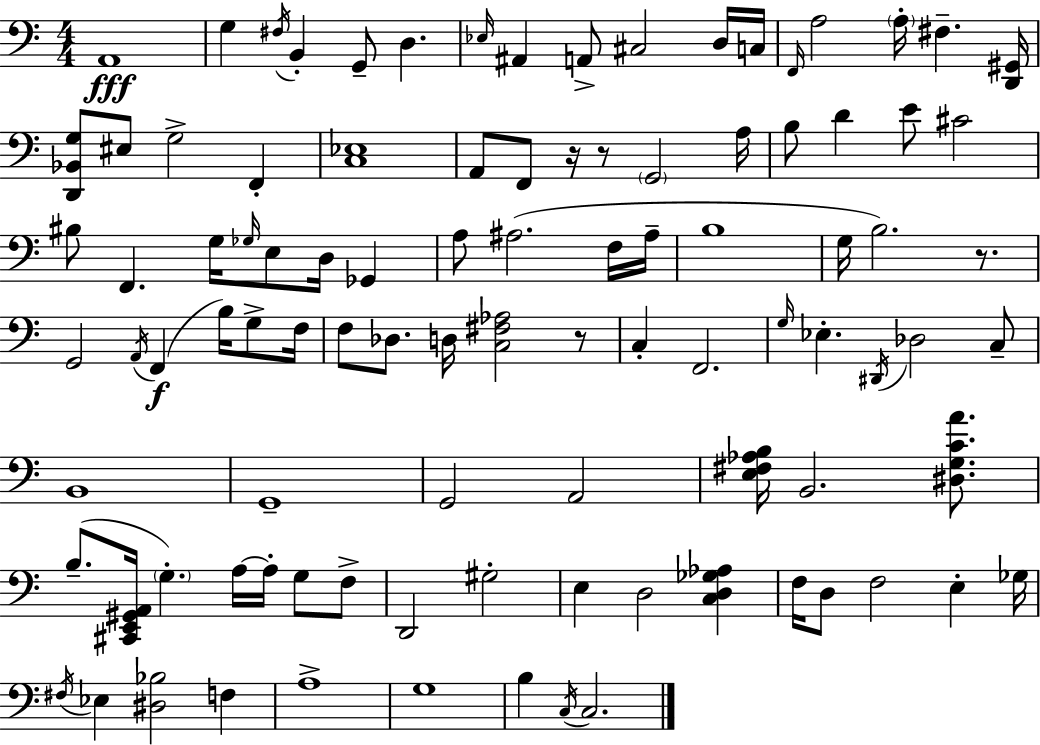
A2/w G3/q {F#3/s} B2/q G2/e D3/q. {Eb3/s} A#2/q A2/e C#3/h D3/s C3/s {F2/s} A3/h A3/s F#3/q. [D2,G#2]/s [D2,Bb2,G3]/e E#3/e G3/h F2/q [C3,Eb3]/w A2/e F2/e R/s R/e G2/h A3/s B3/e D4/q E4/e C#4/h B#3/e F2/q. G3/s {Gb3/s} E3/e D3/s Gb2/q A3/e A#3/h. F3/s A#3/s B3/w G3/s B3/h. R/e. G2/h {A2/s} F2/q B3/s G3/e F3/s F3/e Db3/e. D3/s [C3,F#3,Ab3]/h R/e C3/q F2/h. {G3/s} Eb3/q. {D#2/s} Db3/h C3/e B2/w G2/w G2/h A2/h [E3,F#3,Ab3,B3]/s B2/h. [D#3,G3,C4,A4]/e. B3/e. [C#2,E2,G#2,A2]/s G3/q. A3/s A3/s G3/e F3/e D2/h G#3/h E3/q D3/h [C3,D3,Gb3,Ab3]/q F3/s D3/e F3/h E3/q Gb3/s {F#3/s} Eb3/q [D#3,Bb3]/h F3/q A3/w G3/w B3/q {C3/s} C3/h.